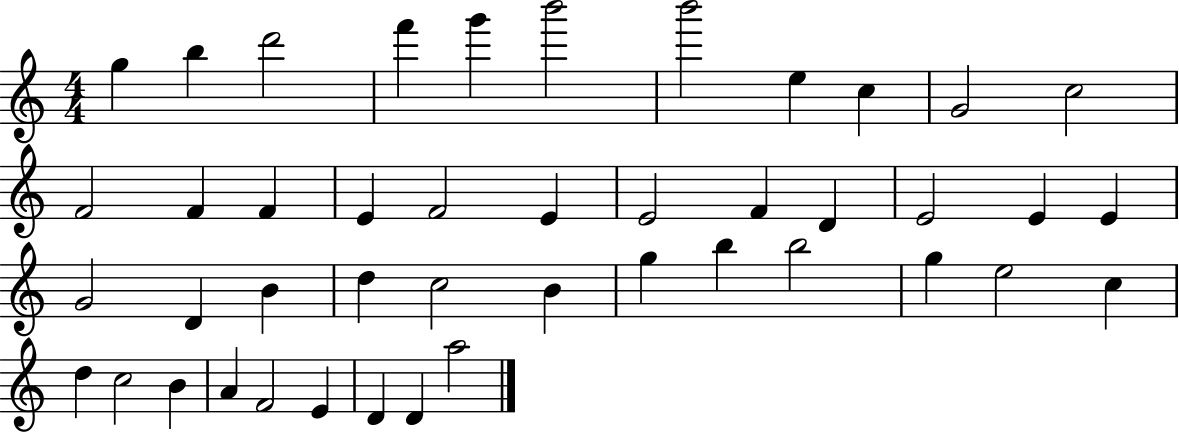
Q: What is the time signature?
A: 4/4